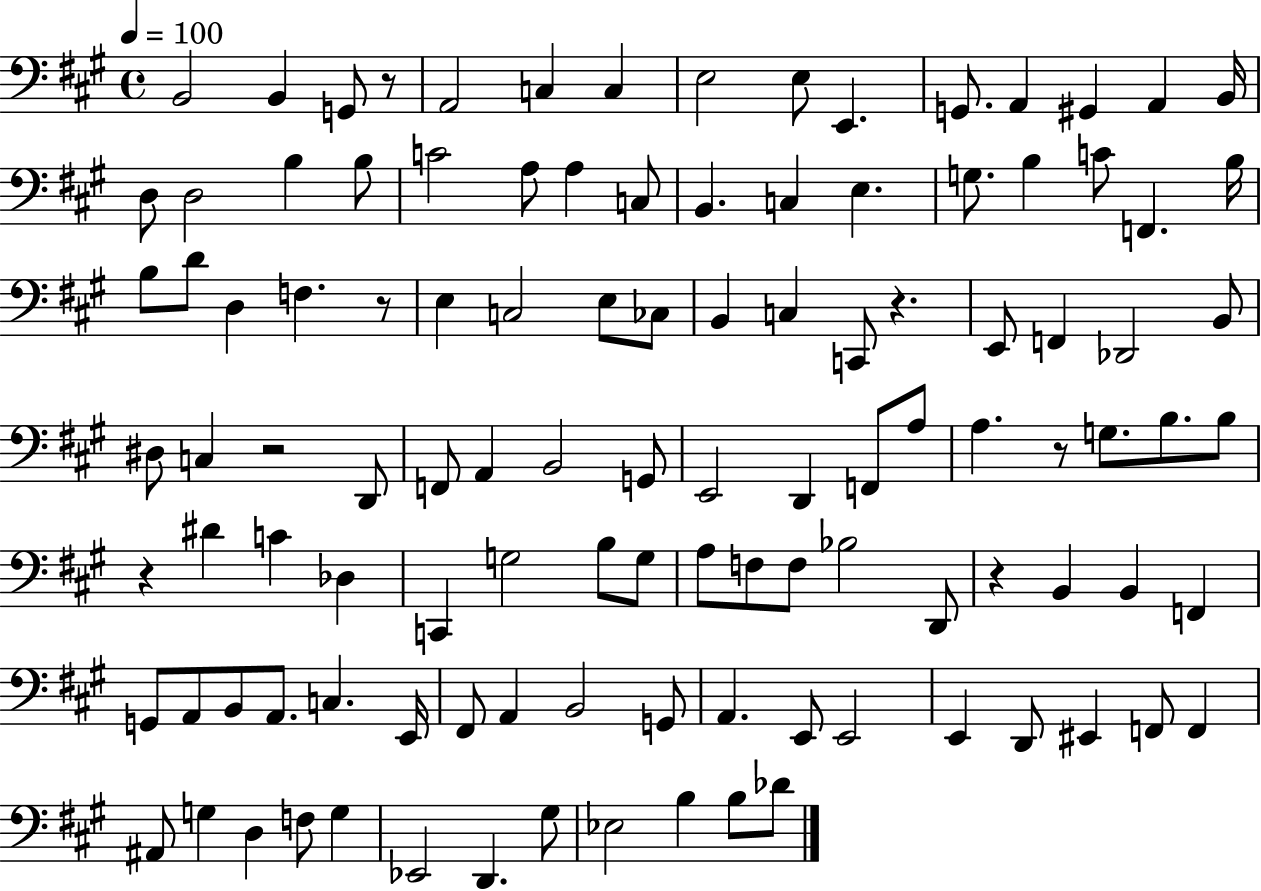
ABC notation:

X:1
T:
M:C
L:1/8
Q:1/4=100
K:A clef=bass
B,,4 B,,2 =G,, z | A,,4 =C,2 =C,2 | E,4 E, E,,3 | =G,,3/2 A,,2 ^G,,2 A,,2 B,,/2 |
D, D,4 B,2 B, | =C4 A, A,2 =C, | B,,3 =C,2 E,3 | =G,3/2 B,2 =C =F,,3 B,/2 |
B, D D,2 =F,3 z | E,2 =C,4 E, _C, | B,,2 =C,2 =C,, z3 | E,, =F,,2 _D,,4 B,, |
^D, =C,2 z4 =D,, | =F,, A,,2 B,,4 =G,, | E,,4 D,,2 =F,, A, | A,3 z =G,3/2 B,3/2 B, |
z2 ^D2 =C2 _D,2 | =C,,2 =G,4 B, =G, | A, =F, =F, _B,4 D,, | z2 B,,2 B,,2 =F,,2 |
=G,, A,, B,, A,,3/2 =C,3 E,,/2 | F,, A,,2 B,,4 =G,, | A,,3 E,, E,,4 | E,,2 D,, ^E,,2 =F,, =F,,2 |
^A,, =G,2 D,2 =F, =G,2 | _E,,4 D,,3 G, | _E,4 B,2 B, _D |]